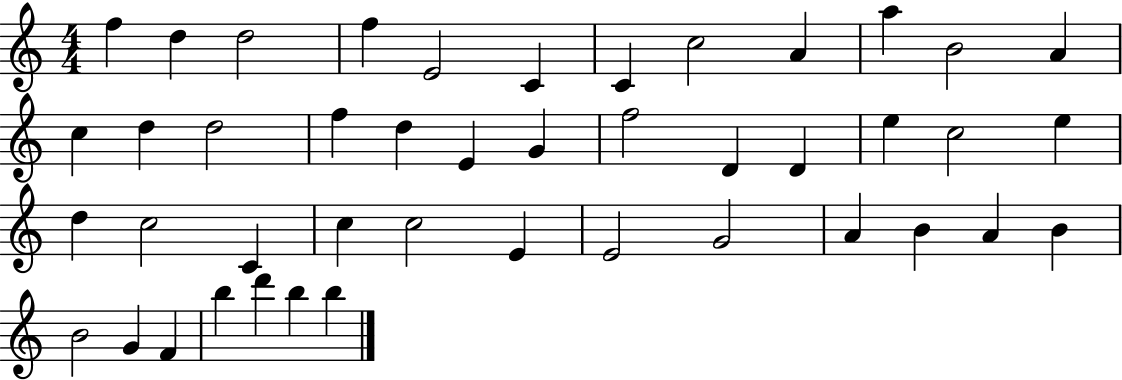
F5/q D5/q D5/h F5/q E4/h C4/q C4/q C5/h A4/q A5/q B4/h A4/q C5/q D5/q D5/h F5/q D5/q E4/q G4/q F5/h D4/q D4/q E5/q C5/h E5/q D5/q C5/h C4/q C5/q C5/h E4/q E4/h G4/h A4/q B4/q A4/q B4/q B4/h G4/q F4/q B5/q D6/q B5/q B5/q